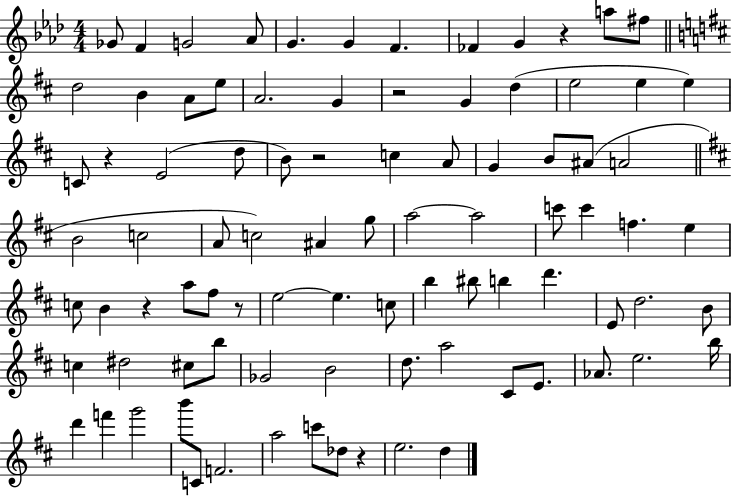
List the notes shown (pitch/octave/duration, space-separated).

Gb4/e F4/q G4/h Ab4/e G4/q. G4/q F4/q. Fb4/q G4/q R/q A5/e F#5/e D5/h B4/q A4/e E5/e A4/h. G4/q R/h G4/q D5/q E5/h E5/q E5/q C4/e R/q E4/h D5/e B4/e R/h C5/q A4/e G4/q B4/e A#4/e A4/h B4/h C5/h A4/e C5/h A#4/q G5/e A5/h A5/h C6/e C6/q F5/q. E5/q C5/e B4/q R/q A5/e F#5/e R/e E5/h E5/q. C5/e B5/q B#5/e B5/q D6/q. E4/e D5/h. B4/e C5/q D#5/h C#5/e B5/e Gb4/h B4/h D5/e. A5/h C#4/e E4/e. Ab4/e. E5/h. B5/s D6/q F6/q G6/h B6/e C4/e F4/h. A5/h C6/e Db5/e R/q E5/h. D5/q